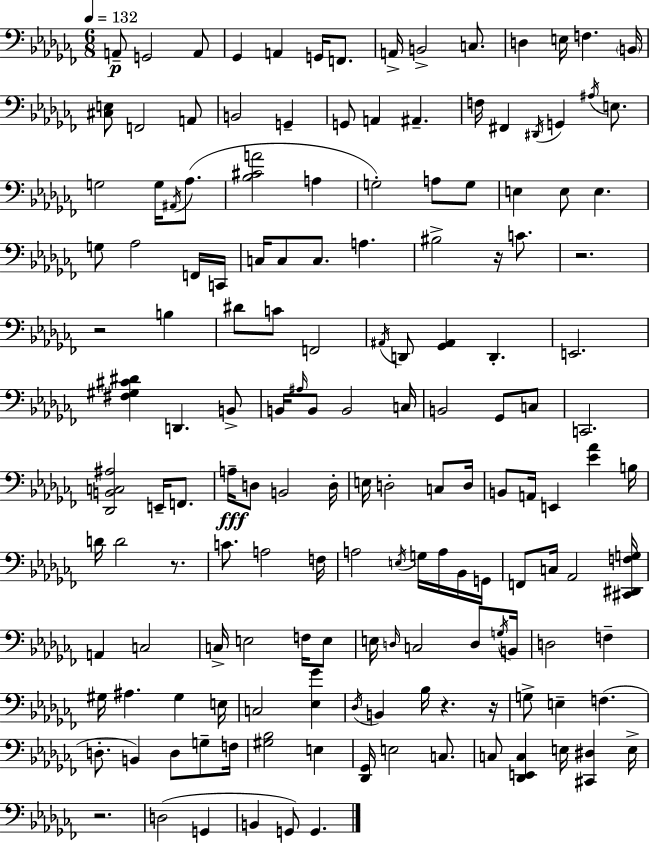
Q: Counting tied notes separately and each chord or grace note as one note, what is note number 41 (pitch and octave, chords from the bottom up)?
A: G3